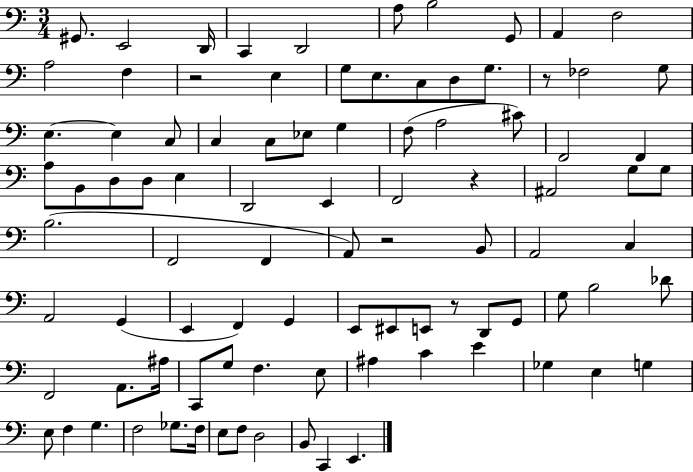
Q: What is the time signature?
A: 3/4